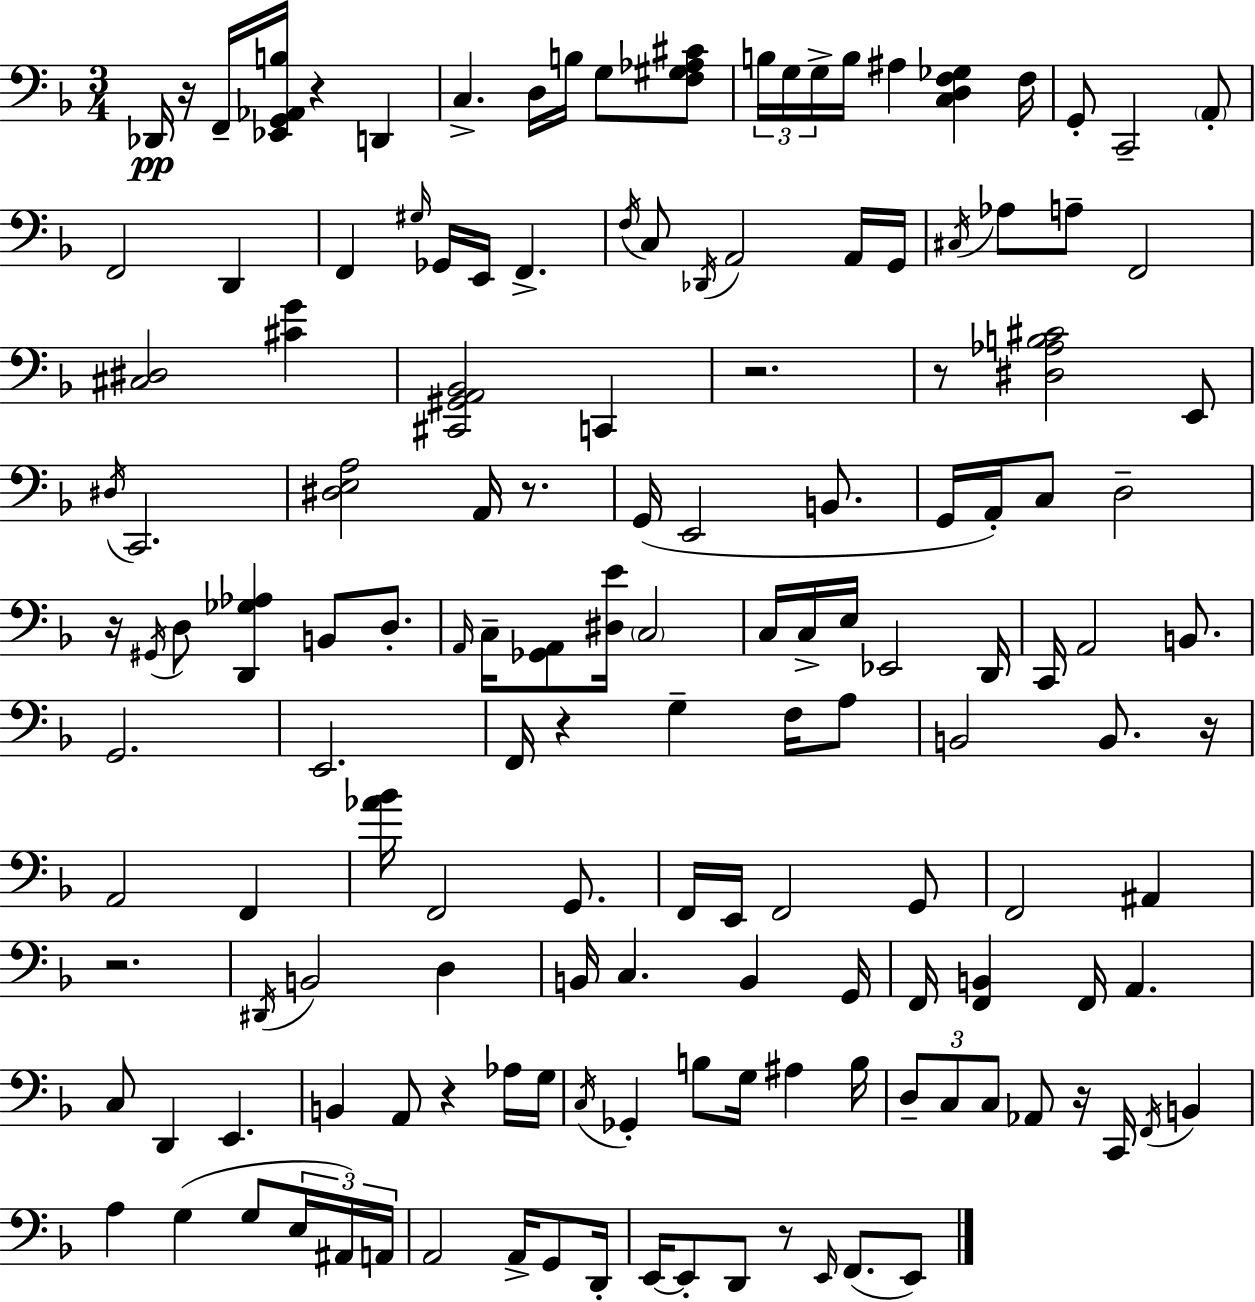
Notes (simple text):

Db2/s R/s F2/s [Eb2,G2,Ab2,B3]/s R/q D2/q C3/q. D3/s B3/s G3/e [F3,G#3,Ab3,C#4]/e 3(B3/s G3/s G3/s) B3/s A#3/q [C3,D3,F3,Gb3]/q F3/s G2/e C2/h A2/e F2/h D2/q F2/q {G#3/s} Gb2/s E2/s F2/q. {F3/s} C3/e {Db2/s} A2/h A2/s G2/s {C#3/s} Ab3/e A3/e F2/h [C#3,D#3]/h [C#4,G4]/q [C#2,G#2,A2,Bb2]/h C2/q R/h. R/e [D#3,Ab3,B3,C#4]/h E2/e {D#3/s} C2/h. [D#3,E3,A3]/h A2/s R/e. G2/s E2/h B2/e. G2/s A2/s C3/e D3/h R/s {G#2/s} D3/e [D2,Gb3,Ab3]/q B2/e D3/e. {A2/s} C3/s [Gb2,A2]/e [D#3,E4]/s C3/h C3/s C3/s E3/s Eb2/h D2/s C2/s A2/h B2/e. G2/h. E2/h. F2/s R/q G3/q F3/s A3/e B2/h B2/e. R/s A2/h F2/q [Ab4,Bb4]/s F2/h G2/e. F2/s E2/s F2/h G2/e F2/h A#2/q R/h. {D#2/s} B2/h D3/q B2/s C3/q. B2/q G2/s F2/s [F2,B2]/q F2/s A2/q. C3/e D2/q E2/q. B2/q A2/e R/q Ab3/s G3/s {C3/s} Gb2/q B3/e G3/s A#3/q B3/s 3(D3/e C3/e C3/e) Ab2/e R/s C2/s {F2/s} B2/q A3/q G3/q G3/e 3(E3/s A#2/s A2/s) A2/h A2/s G2/e D2/s E2/s E2/e D2/e R/e {E2/s} F2/e. E2/e